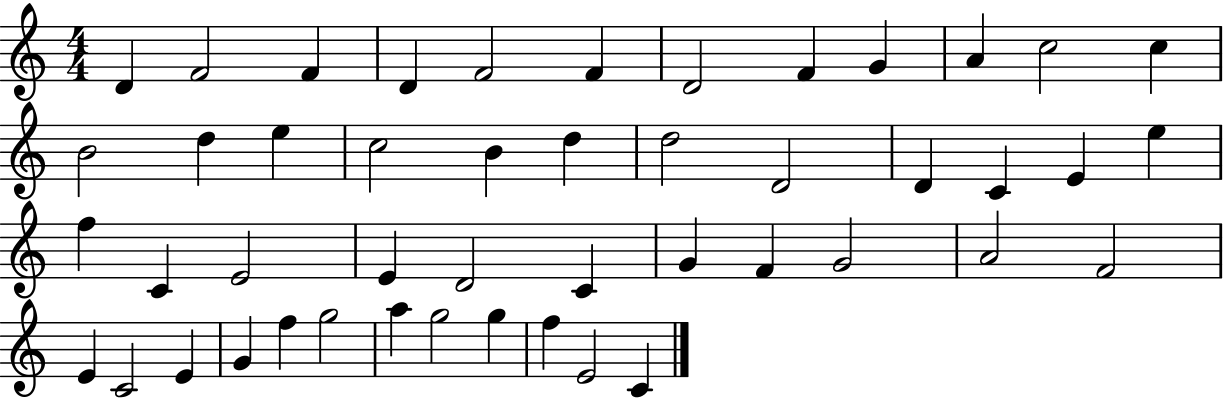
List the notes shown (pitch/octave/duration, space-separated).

D4/q F4/h F4/q D4/q F4/h F4/q D4/h F4/q G4/q A4/q C5/h C5/q B4/h D5/q E5/q C5/h B4/q D5/q D5/h D4/h D4/q C4/q E4/q E5/q F5/q C4/q E4/h E4/q D4/h C4/q G4/q F4/q G4/h A4/h F4/h E4/q C4/h E4/q G4/q F5/q G5/h A5/q G5/h G5/q F5/q E4/h C4/q